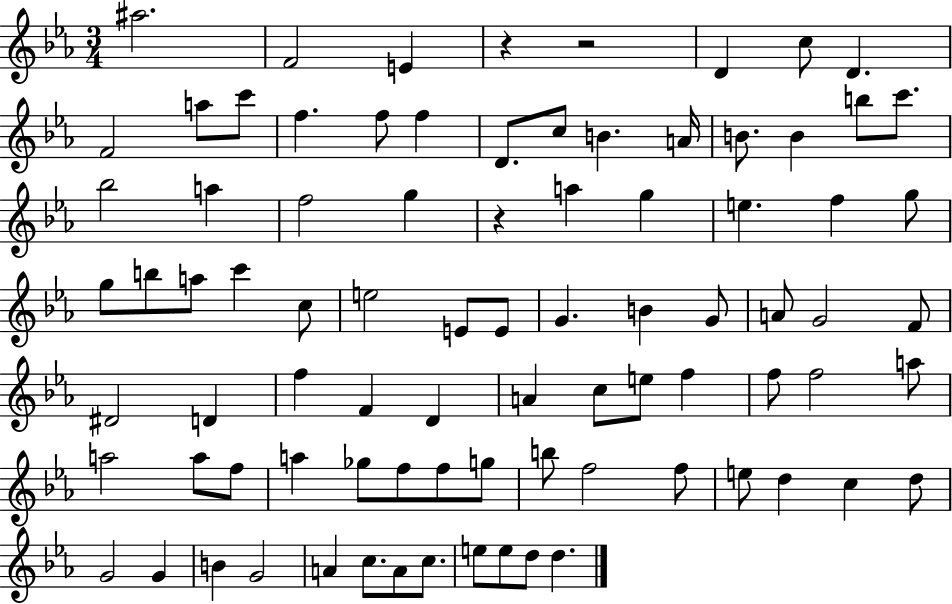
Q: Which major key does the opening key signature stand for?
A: Eb major